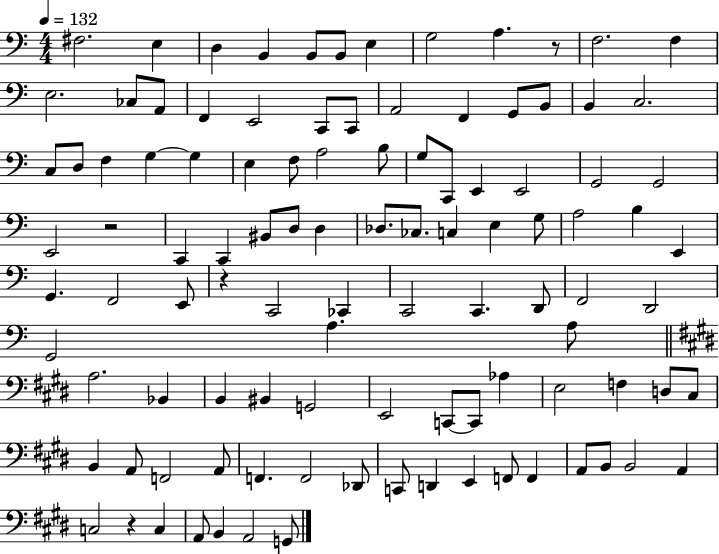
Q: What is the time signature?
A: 4/4